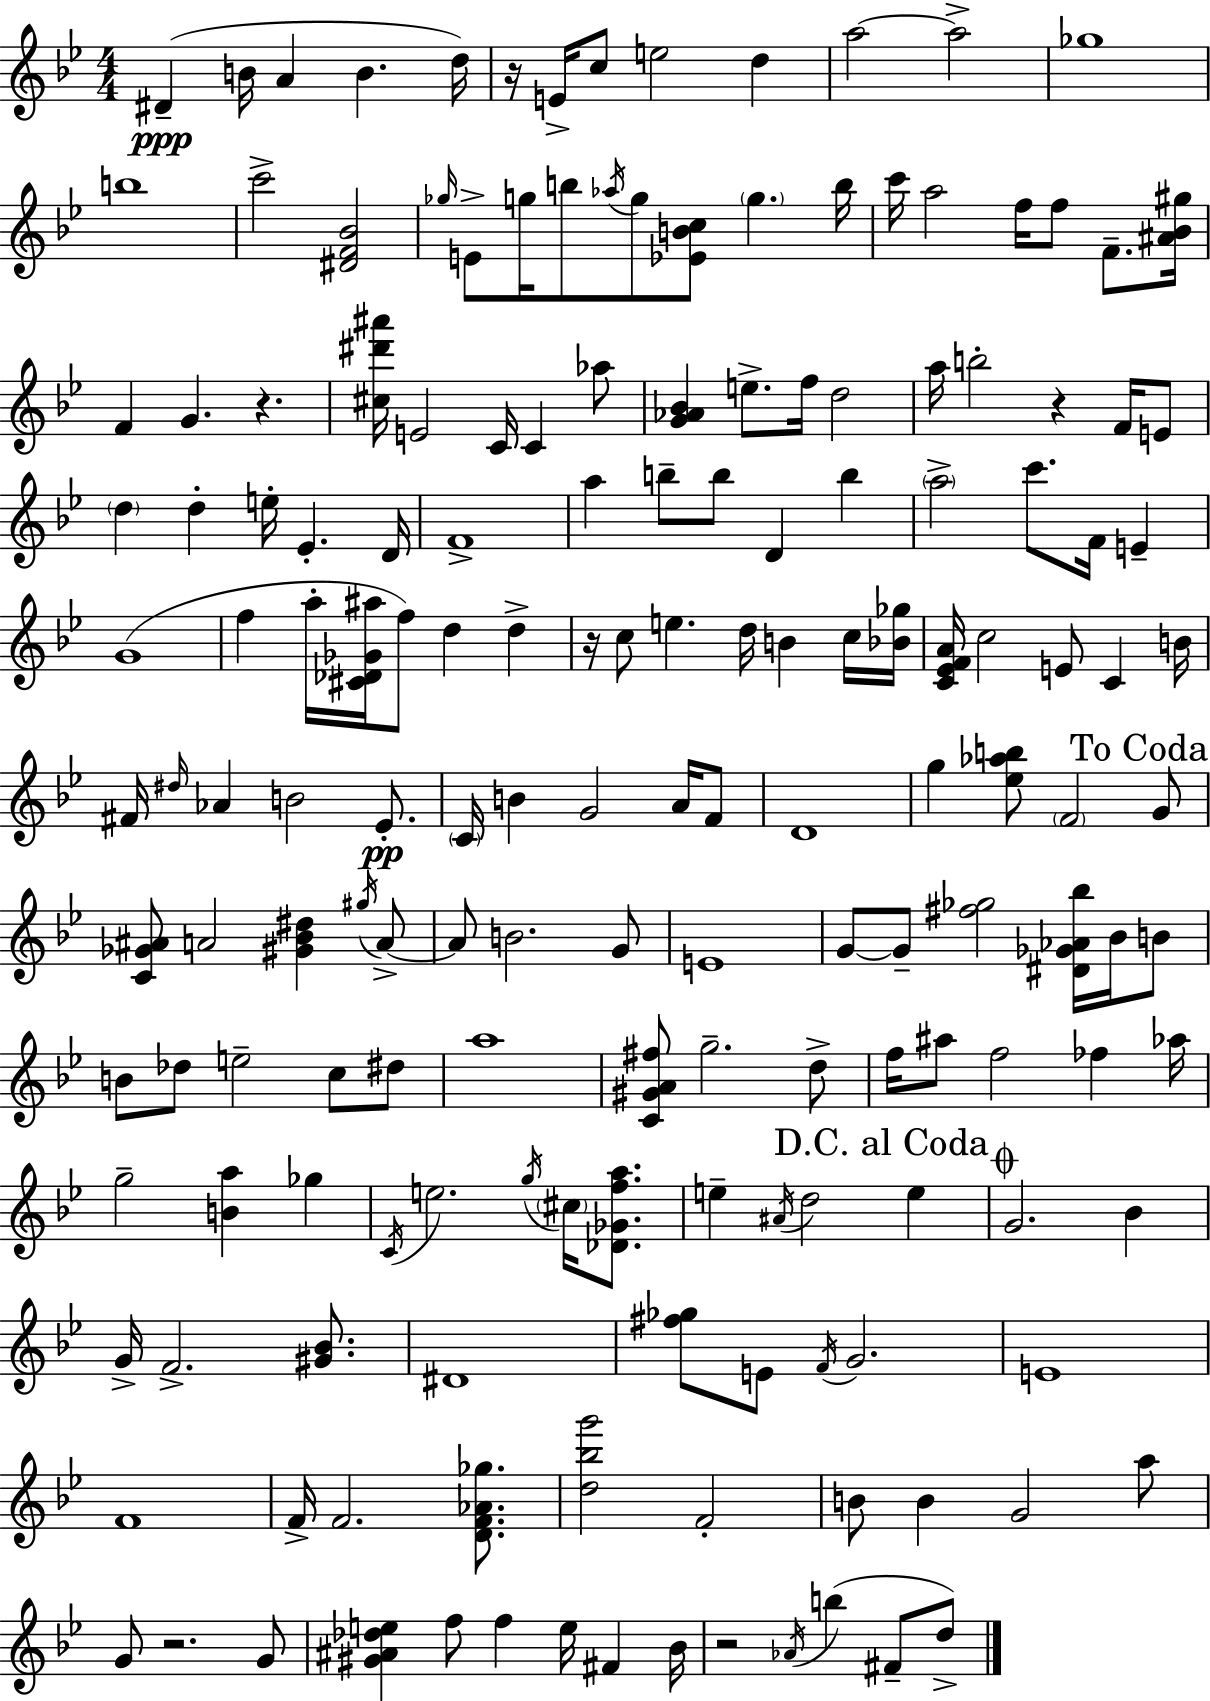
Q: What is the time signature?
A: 4/4